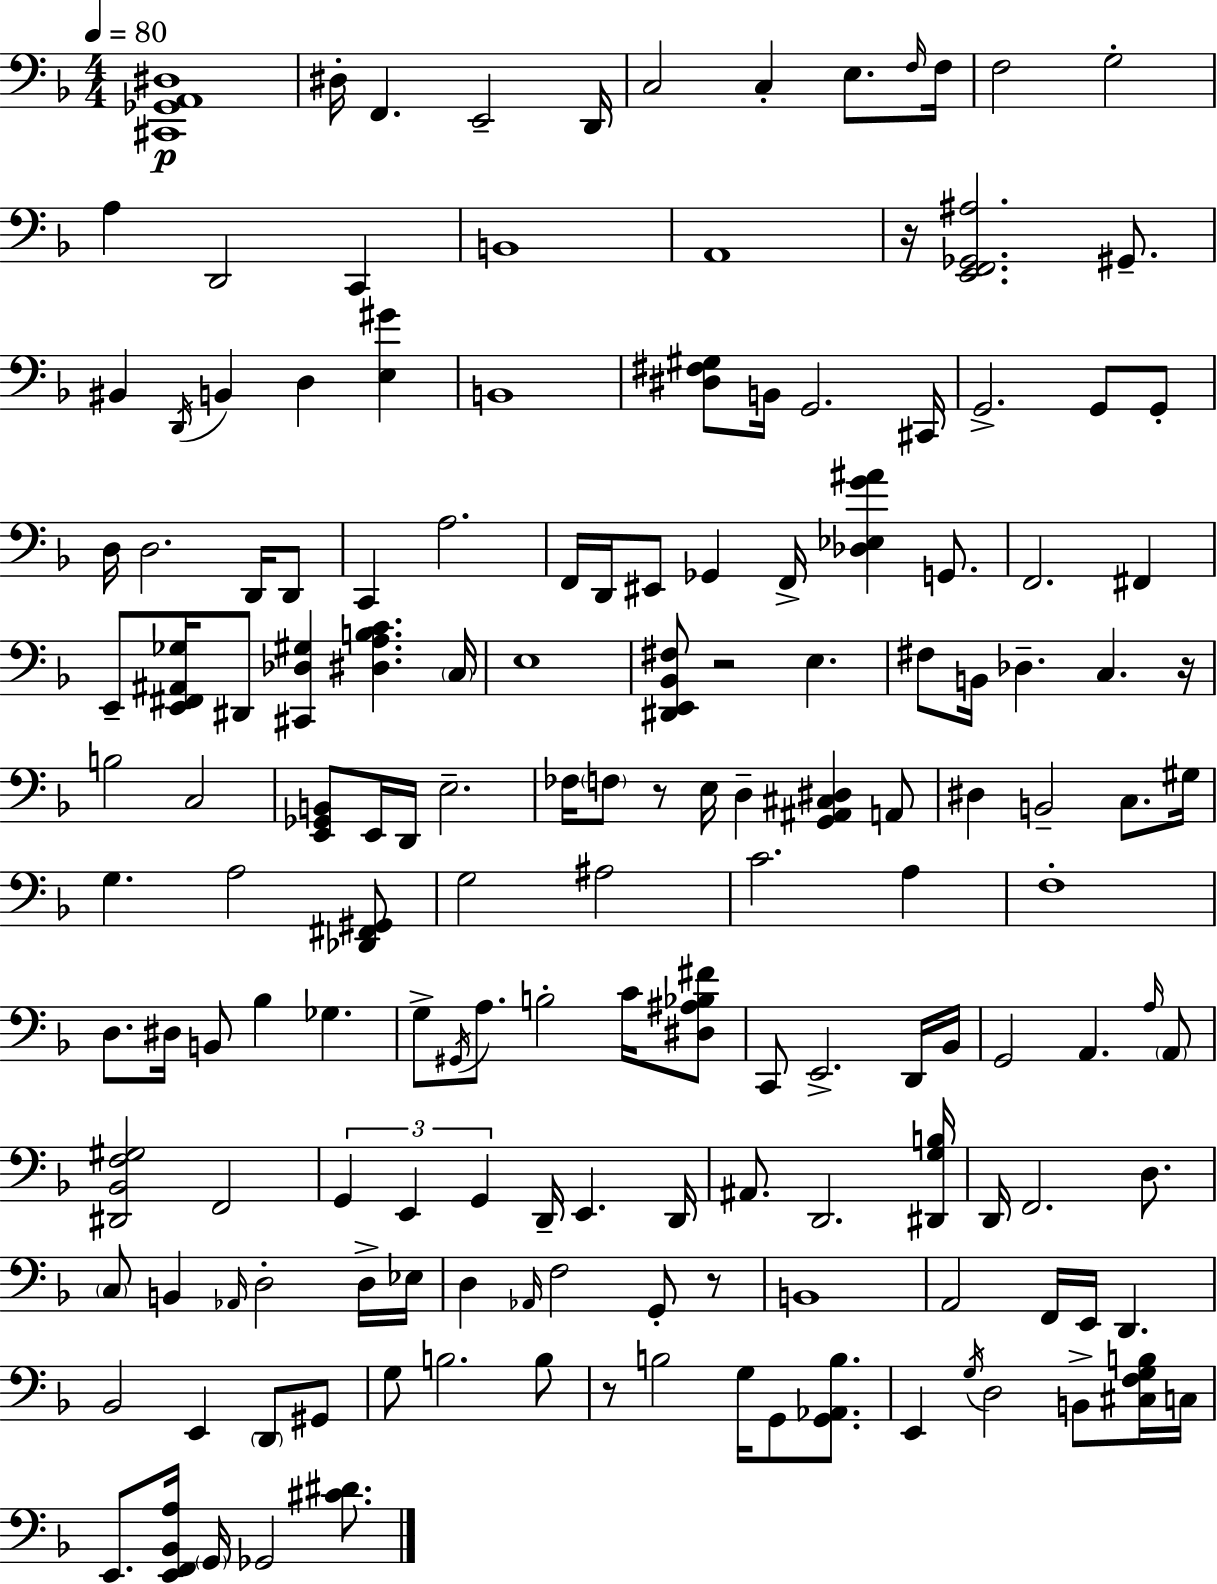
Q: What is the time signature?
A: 4/4